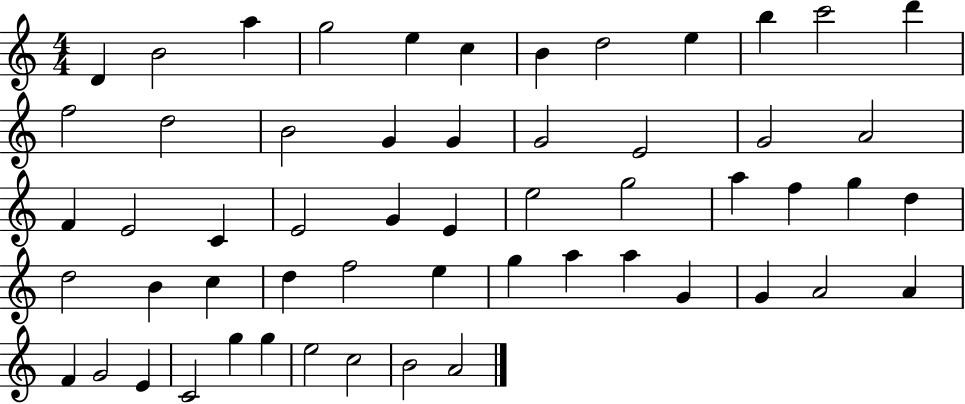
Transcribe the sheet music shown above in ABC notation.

X:1
T:
M:4/4
L:1/8
K:C
D2 B4 a2 | g4 e2 c2 | B2 d4 e2 | b2 c'4 d'2 |
f4 d4 | B4 G2 G2 | G4 E4 | G4 A4 |
F2 E4 C2 | E4 G2 E2 | e4 g4 | a2 f2 g2 d2 |
d4 B2 c2 | d2 f4 e2 | g2 a2 a2 G2 | G2 A4 A2 |
F2 G4 E2 | C4 g2 g2 | e4 c4 | B4 A4 |]